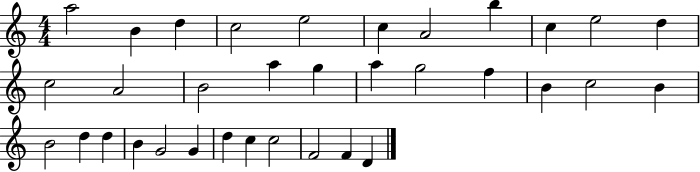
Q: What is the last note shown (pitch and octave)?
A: D4